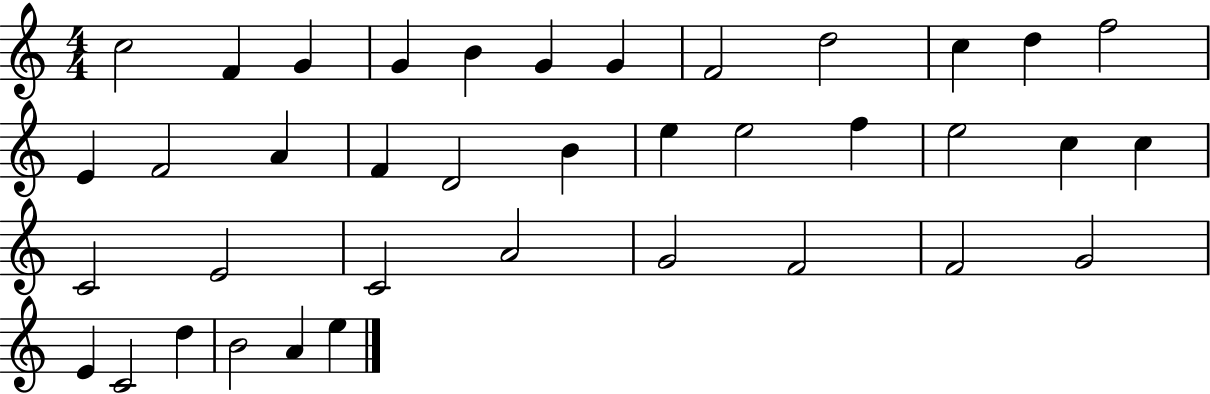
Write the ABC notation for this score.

X:1
T:
M:4/4
L:1/8
K:C
c4 F2 G2 | G2 B2 G2 G2 | F4 d4 | c2 d2 f4 |
E2 F4 A2 | F2 D4 B2 | e2 e4 f2 | e4 c2 c2 |
C4 E4 | C4 A4 | G4 F4 | F4 G4 |
E2 C4 d2 | B4 A2 e2 |]